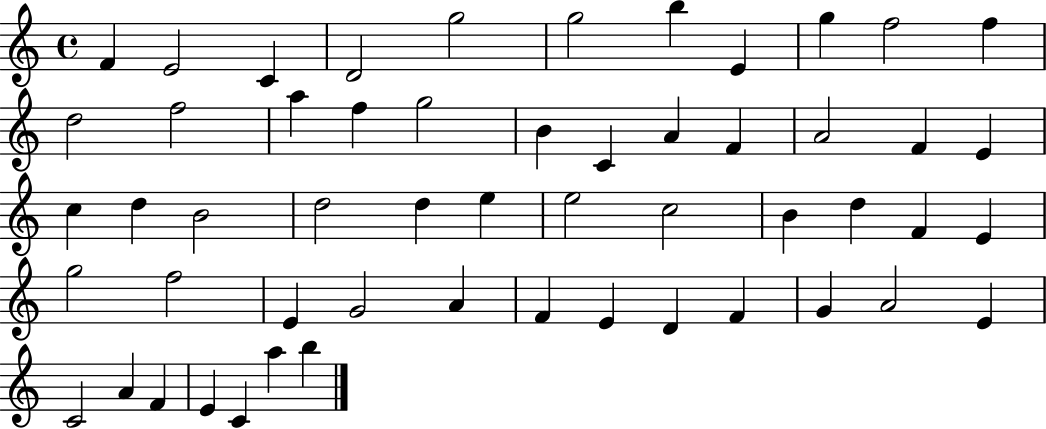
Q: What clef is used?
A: treble